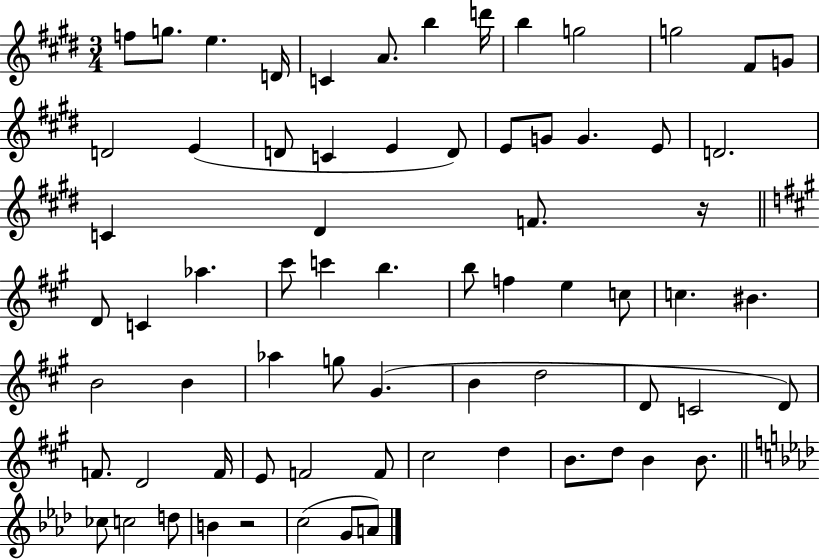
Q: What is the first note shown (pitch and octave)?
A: F5